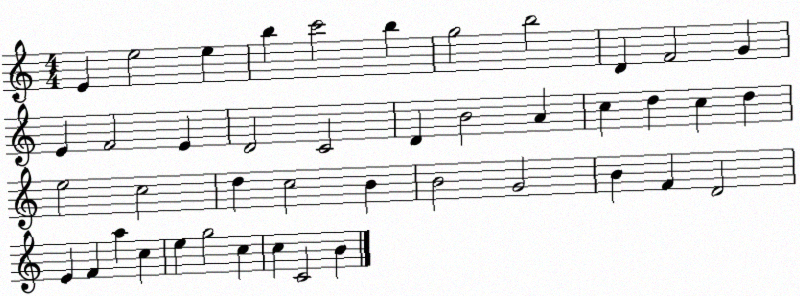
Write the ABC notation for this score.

X:1
T:
M:4/4
L:1/8
K:C
E2 e4 e2 | b2 c'4 b2 | g4 b4 | D2 F4 G2 |
E2 F4 E2 | D4 C4 | D2 B4 A2 | c2 d2 c2 d2 |
e4 c4 | d2 c4 B2 | B4 G4 | B2 F2 D4 |
E2 F2 a2 c2 | e2 g4 c2 | c2 C4 B2 |]